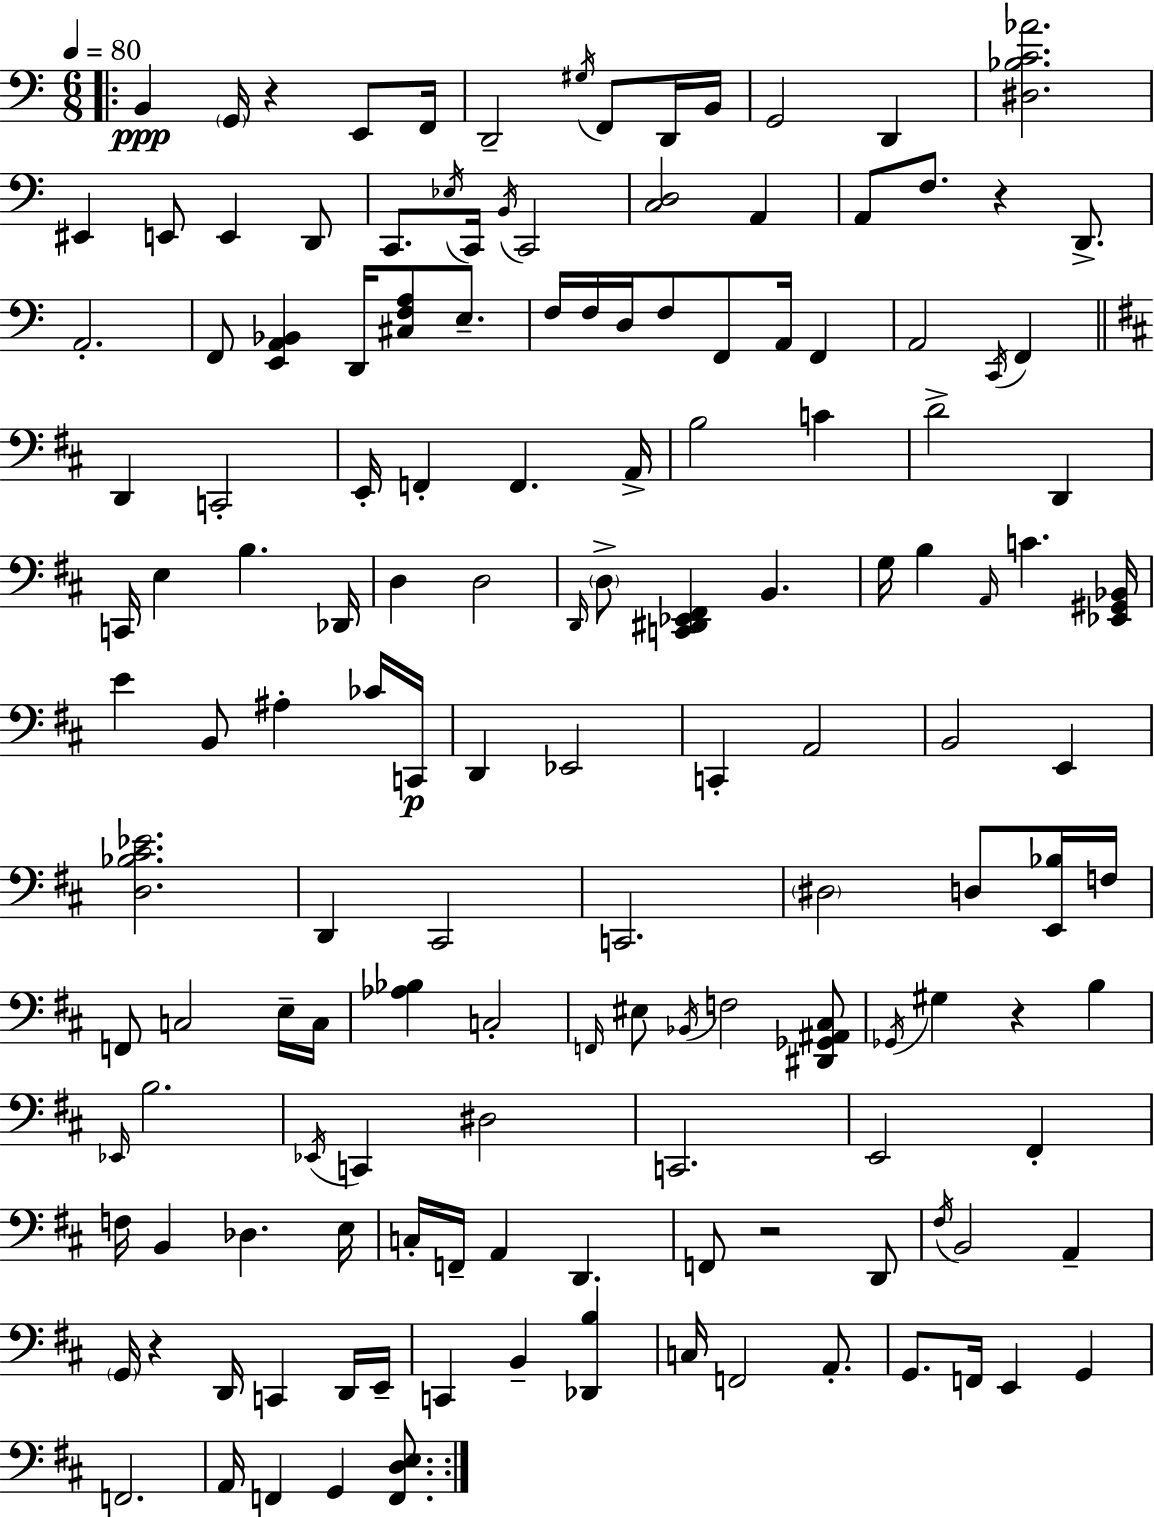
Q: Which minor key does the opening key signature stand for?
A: A minor